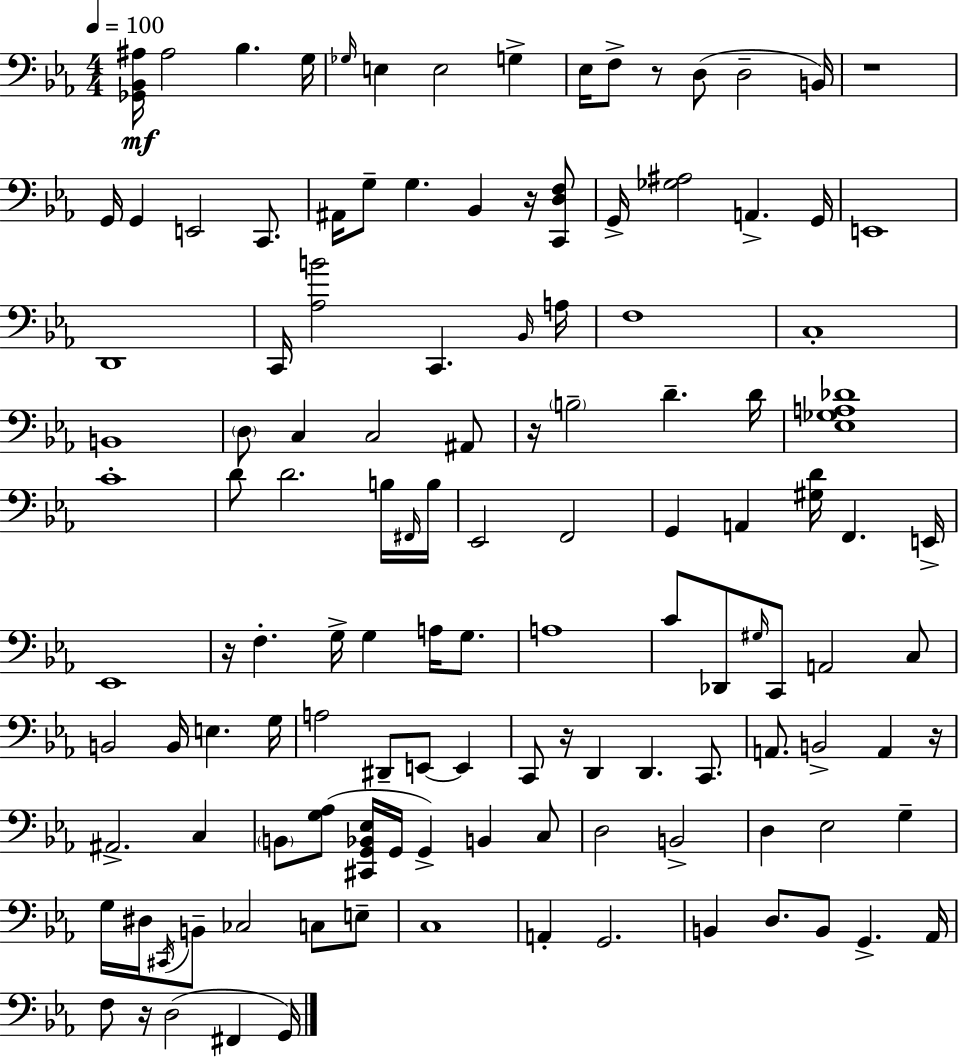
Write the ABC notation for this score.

X:1
T:
M:4/4
L:1/8
Q:1/4=100
K:Cm clef=bass
!mf![_G,,B,,^A,]/2 ^A,4 B,3 =G,/2 | {_G,/2} =E,2 =E,4 !accent!=G,2 | E,/2 !accent!F, z (D, !tenuto!D,4 =B,,/2) | z8 |
G,,/2 G,,2 =E,,4 C,,3/2 | ^A,,/2 !tenuto!G, G,3 B,,2 z/2 [C,,D,F,] | !accent!G,,/2 [_G,^A,]4 !accent!=A,,3 =G,,/2 | =E,,8 |
D,,8 | C,,/2 [A,=B]4 C,,3 {_B,,/2} =A,/2 | F,8 | .C,8 |
=B,,8 | D, C,2 C,4 ^A,, | z/2 !tenuto!=B,4 !tenuto!D3 D/2 | [E,_G,=A,_D]8 |
.C8 | D D6 =B,/2 {^F,,/2} =B,/2 | E,,4 F,,4 | G,,2 =A,,2 [^G,D]/2 F,,3 !accent!=E,,/2 |
E,,8 | z/2 .F,3 !accent!G,/2 G,2 =A,/2 G,3/2 | =A,8 | C _D,, {^G,/2} C,, =A,,4 C, |
=B,,4 =B,,/2 =E,3 G,/2 | =A,4 !tenuto!^D,, =E,,- =E,,2 | C,, z/2 D,,2 D,,3 C,,3/2 | =A,,3/2 !accent!=B,,4 =A,,2 z/2 |
!accent!^A,,6 C,2 | =B,, ([G,A,] [^C,,G,,_B,,E,]/2 G,,/2 !accent!G,,2) =B,,2 =C, | D,4 !accent!=B,,4 | D,2 E,4 !tenuto!G,2 |
G,/2 ^D,/2 {/^C,,/2} !tenuto!=B,, _C,4 =C, !tenuto!=E, | C,8 | .=A,,2 G,,6 | =B,,2 D,3/2 =B,, !accent!G,,3 A,,/2 |
F, z/2 (D,4 ^F,,2 G,,/2) |]